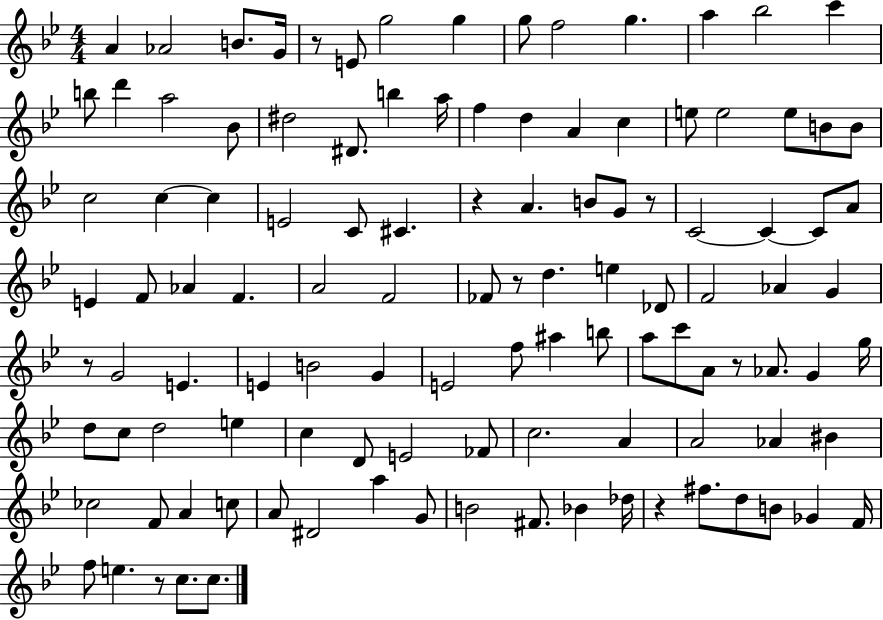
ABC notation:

X:1
T:
M:4/4
L:1/8
K:Bb
A2 _A4 =B3/2 G/2 | z =E g4 g2 | g f4 g3 | a2 b4 c'2 |
=b d'2 a4 _B | ^d4 ^D3/2 =b2 a/2 | f2 d2 A2 c2 | =e =e4 =e =B =B |
c4 c2- c2 | =E4 C ^C3 | z2 A3 =B G z | C4- C2- C A |
=E2 F _A2 F3 | A4 F4 | _F z d3 =e2 _D | F4 _A2 G2 |
z G4 =E3 | =E2 =B4 G2 | =E4 f ^a2 =b | a c' A z _A3/2 G2 g/2 |
d c d4 =e2 | c2 D =E4 _F | c6 A2 | A4 _A2 ^B2 |
_c4 F A2 =c | A ^D4 a2 G | =B4 ^F3/2 _B2 _d/2 | z2 ^f3/2 d =B _G2 =F/2 |
f =e3 z c3/2 c3/2 |]